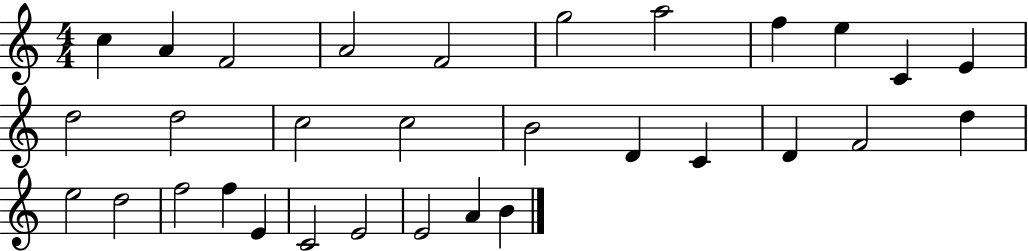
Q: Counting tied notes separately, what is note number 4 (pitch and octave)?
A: A4